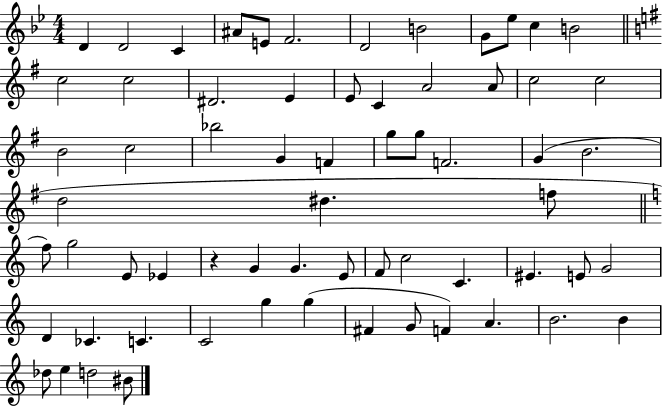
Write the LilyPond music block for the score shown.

{
  \clef treble
  \numericTimeSignature
  \time 4/4
  \key bes \major
  d'4 d'2 c'4 | ais'8 e'8 f'2. | d'2 b'2 | g'8 ees''8 c''4 b'2 | \break \bar "||" \break \key e \minor c''2 c''2 | dis'2. e'4 | e'8 c'4 a'2 a'8 | c''2 c''2 | \break b'2 c''2 | bes''2 g'4 f'4 | g''8 g''8 f'2. | g'4( b'2. | \break d''2 dis''4. f''8 | \bar "||" \break \key a \minor f''8) g''2 e'8 ees'4 | r4 g'4 g'4. e'8 | f'8 c''2 c'4. | eis'4. e'8 g'2 | \break d'4 ces'4. c'4. | c'2 g''4 g''4( | fis'4 g'8 f'4) a'4. | b'2. b'4 | \break des''8 e''4 d''2 bis'8 | \bar "|."
}